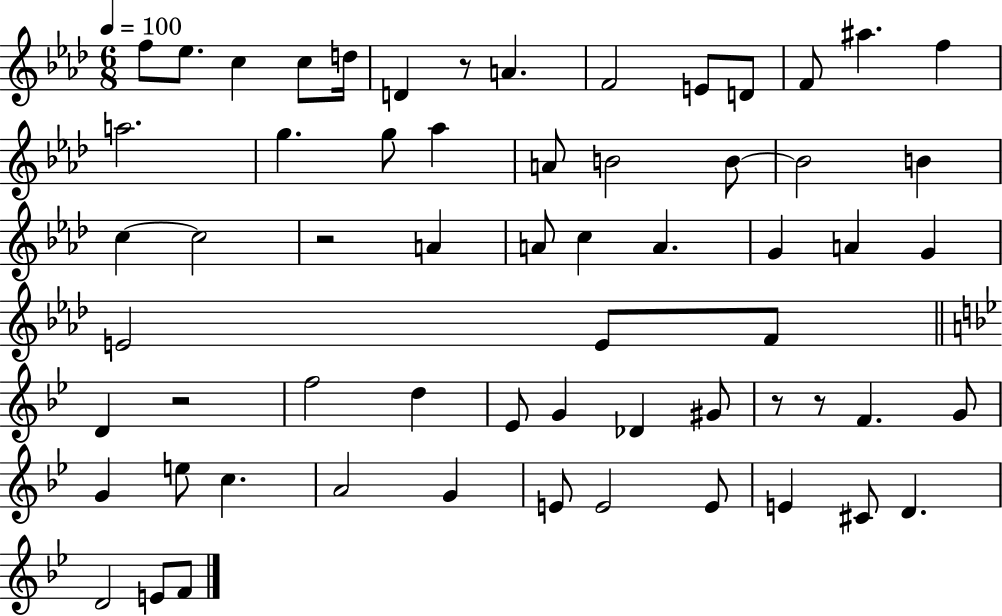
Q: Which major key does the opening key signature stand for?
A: Ab major